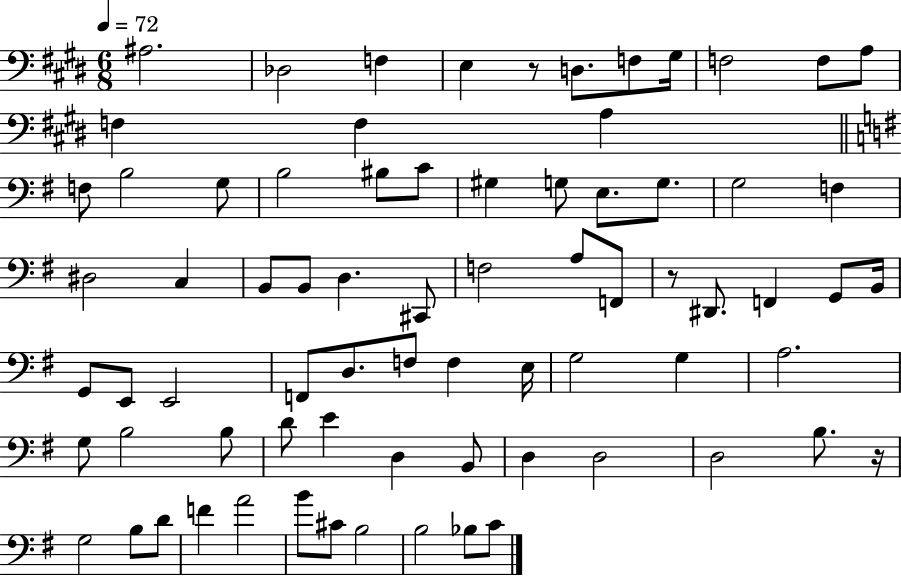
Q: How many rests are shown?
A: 3